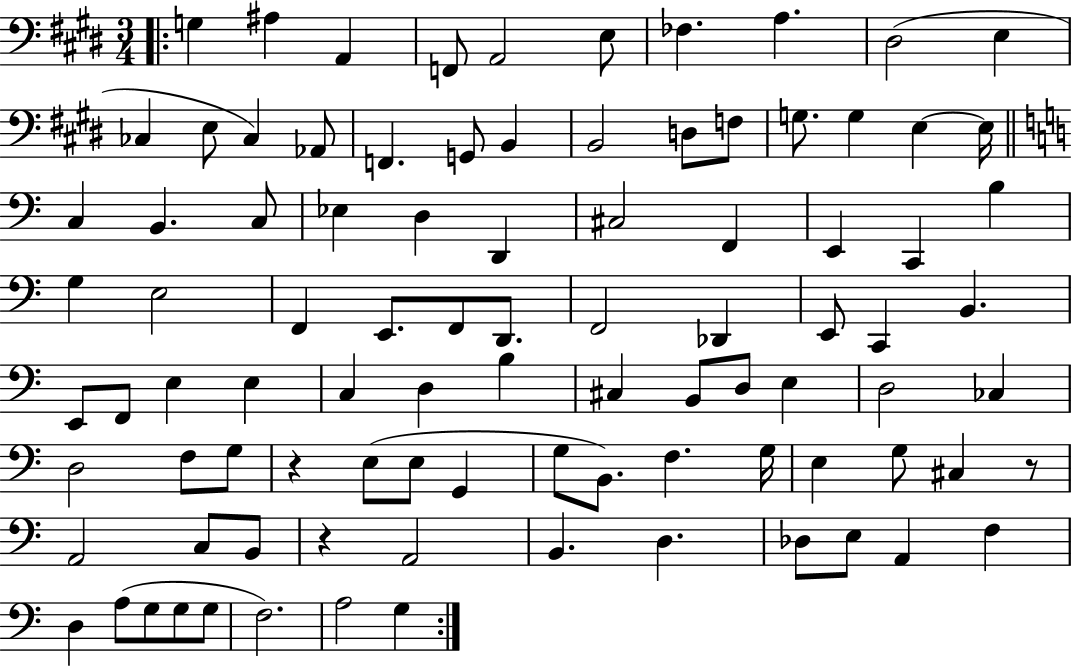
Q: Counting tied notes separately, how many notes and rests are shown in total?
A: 93